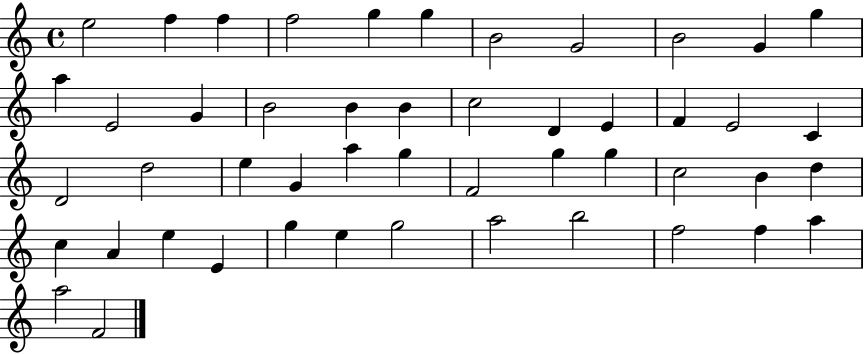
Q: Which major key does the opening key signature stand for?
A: C major